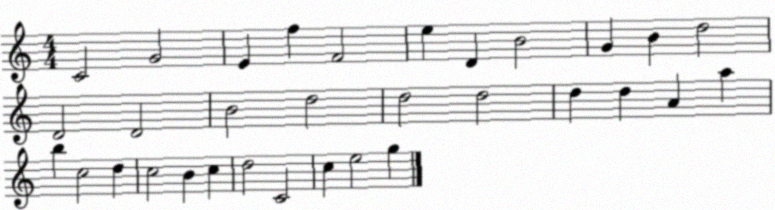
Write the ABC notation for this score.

X:1
T:
M:4/4
L:1/8
K:C
C4 G4 | E2 f2 F4 | e2 D2 B4 | G2 B2 d4 |
D4 D4 | B4 d4 | d4 d4 | d2 d2 A2 a2 |
b2 c4 d2 | c4 B2 c2 | d4 C4 | c2 e4 g2 |]